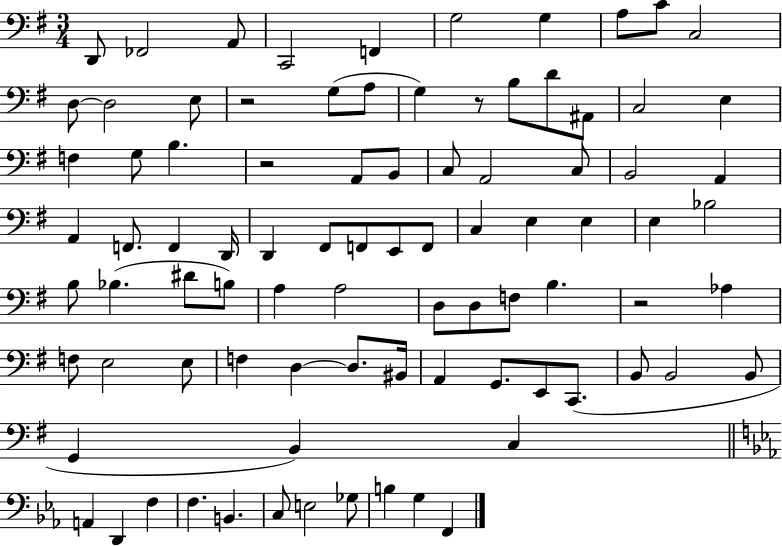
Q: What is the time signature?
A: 3/4